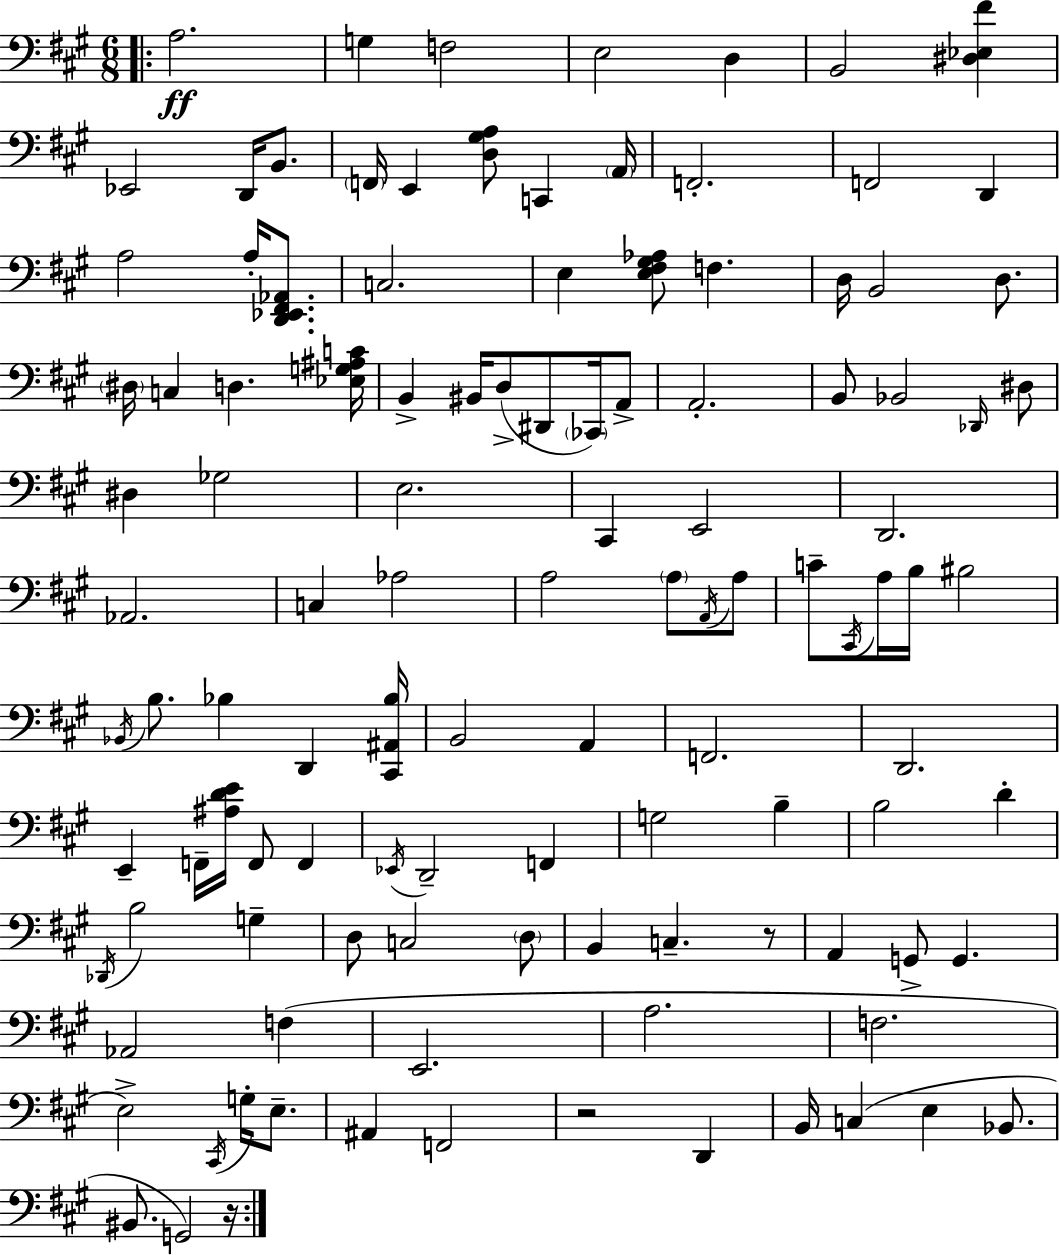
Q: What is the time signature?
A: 6/8